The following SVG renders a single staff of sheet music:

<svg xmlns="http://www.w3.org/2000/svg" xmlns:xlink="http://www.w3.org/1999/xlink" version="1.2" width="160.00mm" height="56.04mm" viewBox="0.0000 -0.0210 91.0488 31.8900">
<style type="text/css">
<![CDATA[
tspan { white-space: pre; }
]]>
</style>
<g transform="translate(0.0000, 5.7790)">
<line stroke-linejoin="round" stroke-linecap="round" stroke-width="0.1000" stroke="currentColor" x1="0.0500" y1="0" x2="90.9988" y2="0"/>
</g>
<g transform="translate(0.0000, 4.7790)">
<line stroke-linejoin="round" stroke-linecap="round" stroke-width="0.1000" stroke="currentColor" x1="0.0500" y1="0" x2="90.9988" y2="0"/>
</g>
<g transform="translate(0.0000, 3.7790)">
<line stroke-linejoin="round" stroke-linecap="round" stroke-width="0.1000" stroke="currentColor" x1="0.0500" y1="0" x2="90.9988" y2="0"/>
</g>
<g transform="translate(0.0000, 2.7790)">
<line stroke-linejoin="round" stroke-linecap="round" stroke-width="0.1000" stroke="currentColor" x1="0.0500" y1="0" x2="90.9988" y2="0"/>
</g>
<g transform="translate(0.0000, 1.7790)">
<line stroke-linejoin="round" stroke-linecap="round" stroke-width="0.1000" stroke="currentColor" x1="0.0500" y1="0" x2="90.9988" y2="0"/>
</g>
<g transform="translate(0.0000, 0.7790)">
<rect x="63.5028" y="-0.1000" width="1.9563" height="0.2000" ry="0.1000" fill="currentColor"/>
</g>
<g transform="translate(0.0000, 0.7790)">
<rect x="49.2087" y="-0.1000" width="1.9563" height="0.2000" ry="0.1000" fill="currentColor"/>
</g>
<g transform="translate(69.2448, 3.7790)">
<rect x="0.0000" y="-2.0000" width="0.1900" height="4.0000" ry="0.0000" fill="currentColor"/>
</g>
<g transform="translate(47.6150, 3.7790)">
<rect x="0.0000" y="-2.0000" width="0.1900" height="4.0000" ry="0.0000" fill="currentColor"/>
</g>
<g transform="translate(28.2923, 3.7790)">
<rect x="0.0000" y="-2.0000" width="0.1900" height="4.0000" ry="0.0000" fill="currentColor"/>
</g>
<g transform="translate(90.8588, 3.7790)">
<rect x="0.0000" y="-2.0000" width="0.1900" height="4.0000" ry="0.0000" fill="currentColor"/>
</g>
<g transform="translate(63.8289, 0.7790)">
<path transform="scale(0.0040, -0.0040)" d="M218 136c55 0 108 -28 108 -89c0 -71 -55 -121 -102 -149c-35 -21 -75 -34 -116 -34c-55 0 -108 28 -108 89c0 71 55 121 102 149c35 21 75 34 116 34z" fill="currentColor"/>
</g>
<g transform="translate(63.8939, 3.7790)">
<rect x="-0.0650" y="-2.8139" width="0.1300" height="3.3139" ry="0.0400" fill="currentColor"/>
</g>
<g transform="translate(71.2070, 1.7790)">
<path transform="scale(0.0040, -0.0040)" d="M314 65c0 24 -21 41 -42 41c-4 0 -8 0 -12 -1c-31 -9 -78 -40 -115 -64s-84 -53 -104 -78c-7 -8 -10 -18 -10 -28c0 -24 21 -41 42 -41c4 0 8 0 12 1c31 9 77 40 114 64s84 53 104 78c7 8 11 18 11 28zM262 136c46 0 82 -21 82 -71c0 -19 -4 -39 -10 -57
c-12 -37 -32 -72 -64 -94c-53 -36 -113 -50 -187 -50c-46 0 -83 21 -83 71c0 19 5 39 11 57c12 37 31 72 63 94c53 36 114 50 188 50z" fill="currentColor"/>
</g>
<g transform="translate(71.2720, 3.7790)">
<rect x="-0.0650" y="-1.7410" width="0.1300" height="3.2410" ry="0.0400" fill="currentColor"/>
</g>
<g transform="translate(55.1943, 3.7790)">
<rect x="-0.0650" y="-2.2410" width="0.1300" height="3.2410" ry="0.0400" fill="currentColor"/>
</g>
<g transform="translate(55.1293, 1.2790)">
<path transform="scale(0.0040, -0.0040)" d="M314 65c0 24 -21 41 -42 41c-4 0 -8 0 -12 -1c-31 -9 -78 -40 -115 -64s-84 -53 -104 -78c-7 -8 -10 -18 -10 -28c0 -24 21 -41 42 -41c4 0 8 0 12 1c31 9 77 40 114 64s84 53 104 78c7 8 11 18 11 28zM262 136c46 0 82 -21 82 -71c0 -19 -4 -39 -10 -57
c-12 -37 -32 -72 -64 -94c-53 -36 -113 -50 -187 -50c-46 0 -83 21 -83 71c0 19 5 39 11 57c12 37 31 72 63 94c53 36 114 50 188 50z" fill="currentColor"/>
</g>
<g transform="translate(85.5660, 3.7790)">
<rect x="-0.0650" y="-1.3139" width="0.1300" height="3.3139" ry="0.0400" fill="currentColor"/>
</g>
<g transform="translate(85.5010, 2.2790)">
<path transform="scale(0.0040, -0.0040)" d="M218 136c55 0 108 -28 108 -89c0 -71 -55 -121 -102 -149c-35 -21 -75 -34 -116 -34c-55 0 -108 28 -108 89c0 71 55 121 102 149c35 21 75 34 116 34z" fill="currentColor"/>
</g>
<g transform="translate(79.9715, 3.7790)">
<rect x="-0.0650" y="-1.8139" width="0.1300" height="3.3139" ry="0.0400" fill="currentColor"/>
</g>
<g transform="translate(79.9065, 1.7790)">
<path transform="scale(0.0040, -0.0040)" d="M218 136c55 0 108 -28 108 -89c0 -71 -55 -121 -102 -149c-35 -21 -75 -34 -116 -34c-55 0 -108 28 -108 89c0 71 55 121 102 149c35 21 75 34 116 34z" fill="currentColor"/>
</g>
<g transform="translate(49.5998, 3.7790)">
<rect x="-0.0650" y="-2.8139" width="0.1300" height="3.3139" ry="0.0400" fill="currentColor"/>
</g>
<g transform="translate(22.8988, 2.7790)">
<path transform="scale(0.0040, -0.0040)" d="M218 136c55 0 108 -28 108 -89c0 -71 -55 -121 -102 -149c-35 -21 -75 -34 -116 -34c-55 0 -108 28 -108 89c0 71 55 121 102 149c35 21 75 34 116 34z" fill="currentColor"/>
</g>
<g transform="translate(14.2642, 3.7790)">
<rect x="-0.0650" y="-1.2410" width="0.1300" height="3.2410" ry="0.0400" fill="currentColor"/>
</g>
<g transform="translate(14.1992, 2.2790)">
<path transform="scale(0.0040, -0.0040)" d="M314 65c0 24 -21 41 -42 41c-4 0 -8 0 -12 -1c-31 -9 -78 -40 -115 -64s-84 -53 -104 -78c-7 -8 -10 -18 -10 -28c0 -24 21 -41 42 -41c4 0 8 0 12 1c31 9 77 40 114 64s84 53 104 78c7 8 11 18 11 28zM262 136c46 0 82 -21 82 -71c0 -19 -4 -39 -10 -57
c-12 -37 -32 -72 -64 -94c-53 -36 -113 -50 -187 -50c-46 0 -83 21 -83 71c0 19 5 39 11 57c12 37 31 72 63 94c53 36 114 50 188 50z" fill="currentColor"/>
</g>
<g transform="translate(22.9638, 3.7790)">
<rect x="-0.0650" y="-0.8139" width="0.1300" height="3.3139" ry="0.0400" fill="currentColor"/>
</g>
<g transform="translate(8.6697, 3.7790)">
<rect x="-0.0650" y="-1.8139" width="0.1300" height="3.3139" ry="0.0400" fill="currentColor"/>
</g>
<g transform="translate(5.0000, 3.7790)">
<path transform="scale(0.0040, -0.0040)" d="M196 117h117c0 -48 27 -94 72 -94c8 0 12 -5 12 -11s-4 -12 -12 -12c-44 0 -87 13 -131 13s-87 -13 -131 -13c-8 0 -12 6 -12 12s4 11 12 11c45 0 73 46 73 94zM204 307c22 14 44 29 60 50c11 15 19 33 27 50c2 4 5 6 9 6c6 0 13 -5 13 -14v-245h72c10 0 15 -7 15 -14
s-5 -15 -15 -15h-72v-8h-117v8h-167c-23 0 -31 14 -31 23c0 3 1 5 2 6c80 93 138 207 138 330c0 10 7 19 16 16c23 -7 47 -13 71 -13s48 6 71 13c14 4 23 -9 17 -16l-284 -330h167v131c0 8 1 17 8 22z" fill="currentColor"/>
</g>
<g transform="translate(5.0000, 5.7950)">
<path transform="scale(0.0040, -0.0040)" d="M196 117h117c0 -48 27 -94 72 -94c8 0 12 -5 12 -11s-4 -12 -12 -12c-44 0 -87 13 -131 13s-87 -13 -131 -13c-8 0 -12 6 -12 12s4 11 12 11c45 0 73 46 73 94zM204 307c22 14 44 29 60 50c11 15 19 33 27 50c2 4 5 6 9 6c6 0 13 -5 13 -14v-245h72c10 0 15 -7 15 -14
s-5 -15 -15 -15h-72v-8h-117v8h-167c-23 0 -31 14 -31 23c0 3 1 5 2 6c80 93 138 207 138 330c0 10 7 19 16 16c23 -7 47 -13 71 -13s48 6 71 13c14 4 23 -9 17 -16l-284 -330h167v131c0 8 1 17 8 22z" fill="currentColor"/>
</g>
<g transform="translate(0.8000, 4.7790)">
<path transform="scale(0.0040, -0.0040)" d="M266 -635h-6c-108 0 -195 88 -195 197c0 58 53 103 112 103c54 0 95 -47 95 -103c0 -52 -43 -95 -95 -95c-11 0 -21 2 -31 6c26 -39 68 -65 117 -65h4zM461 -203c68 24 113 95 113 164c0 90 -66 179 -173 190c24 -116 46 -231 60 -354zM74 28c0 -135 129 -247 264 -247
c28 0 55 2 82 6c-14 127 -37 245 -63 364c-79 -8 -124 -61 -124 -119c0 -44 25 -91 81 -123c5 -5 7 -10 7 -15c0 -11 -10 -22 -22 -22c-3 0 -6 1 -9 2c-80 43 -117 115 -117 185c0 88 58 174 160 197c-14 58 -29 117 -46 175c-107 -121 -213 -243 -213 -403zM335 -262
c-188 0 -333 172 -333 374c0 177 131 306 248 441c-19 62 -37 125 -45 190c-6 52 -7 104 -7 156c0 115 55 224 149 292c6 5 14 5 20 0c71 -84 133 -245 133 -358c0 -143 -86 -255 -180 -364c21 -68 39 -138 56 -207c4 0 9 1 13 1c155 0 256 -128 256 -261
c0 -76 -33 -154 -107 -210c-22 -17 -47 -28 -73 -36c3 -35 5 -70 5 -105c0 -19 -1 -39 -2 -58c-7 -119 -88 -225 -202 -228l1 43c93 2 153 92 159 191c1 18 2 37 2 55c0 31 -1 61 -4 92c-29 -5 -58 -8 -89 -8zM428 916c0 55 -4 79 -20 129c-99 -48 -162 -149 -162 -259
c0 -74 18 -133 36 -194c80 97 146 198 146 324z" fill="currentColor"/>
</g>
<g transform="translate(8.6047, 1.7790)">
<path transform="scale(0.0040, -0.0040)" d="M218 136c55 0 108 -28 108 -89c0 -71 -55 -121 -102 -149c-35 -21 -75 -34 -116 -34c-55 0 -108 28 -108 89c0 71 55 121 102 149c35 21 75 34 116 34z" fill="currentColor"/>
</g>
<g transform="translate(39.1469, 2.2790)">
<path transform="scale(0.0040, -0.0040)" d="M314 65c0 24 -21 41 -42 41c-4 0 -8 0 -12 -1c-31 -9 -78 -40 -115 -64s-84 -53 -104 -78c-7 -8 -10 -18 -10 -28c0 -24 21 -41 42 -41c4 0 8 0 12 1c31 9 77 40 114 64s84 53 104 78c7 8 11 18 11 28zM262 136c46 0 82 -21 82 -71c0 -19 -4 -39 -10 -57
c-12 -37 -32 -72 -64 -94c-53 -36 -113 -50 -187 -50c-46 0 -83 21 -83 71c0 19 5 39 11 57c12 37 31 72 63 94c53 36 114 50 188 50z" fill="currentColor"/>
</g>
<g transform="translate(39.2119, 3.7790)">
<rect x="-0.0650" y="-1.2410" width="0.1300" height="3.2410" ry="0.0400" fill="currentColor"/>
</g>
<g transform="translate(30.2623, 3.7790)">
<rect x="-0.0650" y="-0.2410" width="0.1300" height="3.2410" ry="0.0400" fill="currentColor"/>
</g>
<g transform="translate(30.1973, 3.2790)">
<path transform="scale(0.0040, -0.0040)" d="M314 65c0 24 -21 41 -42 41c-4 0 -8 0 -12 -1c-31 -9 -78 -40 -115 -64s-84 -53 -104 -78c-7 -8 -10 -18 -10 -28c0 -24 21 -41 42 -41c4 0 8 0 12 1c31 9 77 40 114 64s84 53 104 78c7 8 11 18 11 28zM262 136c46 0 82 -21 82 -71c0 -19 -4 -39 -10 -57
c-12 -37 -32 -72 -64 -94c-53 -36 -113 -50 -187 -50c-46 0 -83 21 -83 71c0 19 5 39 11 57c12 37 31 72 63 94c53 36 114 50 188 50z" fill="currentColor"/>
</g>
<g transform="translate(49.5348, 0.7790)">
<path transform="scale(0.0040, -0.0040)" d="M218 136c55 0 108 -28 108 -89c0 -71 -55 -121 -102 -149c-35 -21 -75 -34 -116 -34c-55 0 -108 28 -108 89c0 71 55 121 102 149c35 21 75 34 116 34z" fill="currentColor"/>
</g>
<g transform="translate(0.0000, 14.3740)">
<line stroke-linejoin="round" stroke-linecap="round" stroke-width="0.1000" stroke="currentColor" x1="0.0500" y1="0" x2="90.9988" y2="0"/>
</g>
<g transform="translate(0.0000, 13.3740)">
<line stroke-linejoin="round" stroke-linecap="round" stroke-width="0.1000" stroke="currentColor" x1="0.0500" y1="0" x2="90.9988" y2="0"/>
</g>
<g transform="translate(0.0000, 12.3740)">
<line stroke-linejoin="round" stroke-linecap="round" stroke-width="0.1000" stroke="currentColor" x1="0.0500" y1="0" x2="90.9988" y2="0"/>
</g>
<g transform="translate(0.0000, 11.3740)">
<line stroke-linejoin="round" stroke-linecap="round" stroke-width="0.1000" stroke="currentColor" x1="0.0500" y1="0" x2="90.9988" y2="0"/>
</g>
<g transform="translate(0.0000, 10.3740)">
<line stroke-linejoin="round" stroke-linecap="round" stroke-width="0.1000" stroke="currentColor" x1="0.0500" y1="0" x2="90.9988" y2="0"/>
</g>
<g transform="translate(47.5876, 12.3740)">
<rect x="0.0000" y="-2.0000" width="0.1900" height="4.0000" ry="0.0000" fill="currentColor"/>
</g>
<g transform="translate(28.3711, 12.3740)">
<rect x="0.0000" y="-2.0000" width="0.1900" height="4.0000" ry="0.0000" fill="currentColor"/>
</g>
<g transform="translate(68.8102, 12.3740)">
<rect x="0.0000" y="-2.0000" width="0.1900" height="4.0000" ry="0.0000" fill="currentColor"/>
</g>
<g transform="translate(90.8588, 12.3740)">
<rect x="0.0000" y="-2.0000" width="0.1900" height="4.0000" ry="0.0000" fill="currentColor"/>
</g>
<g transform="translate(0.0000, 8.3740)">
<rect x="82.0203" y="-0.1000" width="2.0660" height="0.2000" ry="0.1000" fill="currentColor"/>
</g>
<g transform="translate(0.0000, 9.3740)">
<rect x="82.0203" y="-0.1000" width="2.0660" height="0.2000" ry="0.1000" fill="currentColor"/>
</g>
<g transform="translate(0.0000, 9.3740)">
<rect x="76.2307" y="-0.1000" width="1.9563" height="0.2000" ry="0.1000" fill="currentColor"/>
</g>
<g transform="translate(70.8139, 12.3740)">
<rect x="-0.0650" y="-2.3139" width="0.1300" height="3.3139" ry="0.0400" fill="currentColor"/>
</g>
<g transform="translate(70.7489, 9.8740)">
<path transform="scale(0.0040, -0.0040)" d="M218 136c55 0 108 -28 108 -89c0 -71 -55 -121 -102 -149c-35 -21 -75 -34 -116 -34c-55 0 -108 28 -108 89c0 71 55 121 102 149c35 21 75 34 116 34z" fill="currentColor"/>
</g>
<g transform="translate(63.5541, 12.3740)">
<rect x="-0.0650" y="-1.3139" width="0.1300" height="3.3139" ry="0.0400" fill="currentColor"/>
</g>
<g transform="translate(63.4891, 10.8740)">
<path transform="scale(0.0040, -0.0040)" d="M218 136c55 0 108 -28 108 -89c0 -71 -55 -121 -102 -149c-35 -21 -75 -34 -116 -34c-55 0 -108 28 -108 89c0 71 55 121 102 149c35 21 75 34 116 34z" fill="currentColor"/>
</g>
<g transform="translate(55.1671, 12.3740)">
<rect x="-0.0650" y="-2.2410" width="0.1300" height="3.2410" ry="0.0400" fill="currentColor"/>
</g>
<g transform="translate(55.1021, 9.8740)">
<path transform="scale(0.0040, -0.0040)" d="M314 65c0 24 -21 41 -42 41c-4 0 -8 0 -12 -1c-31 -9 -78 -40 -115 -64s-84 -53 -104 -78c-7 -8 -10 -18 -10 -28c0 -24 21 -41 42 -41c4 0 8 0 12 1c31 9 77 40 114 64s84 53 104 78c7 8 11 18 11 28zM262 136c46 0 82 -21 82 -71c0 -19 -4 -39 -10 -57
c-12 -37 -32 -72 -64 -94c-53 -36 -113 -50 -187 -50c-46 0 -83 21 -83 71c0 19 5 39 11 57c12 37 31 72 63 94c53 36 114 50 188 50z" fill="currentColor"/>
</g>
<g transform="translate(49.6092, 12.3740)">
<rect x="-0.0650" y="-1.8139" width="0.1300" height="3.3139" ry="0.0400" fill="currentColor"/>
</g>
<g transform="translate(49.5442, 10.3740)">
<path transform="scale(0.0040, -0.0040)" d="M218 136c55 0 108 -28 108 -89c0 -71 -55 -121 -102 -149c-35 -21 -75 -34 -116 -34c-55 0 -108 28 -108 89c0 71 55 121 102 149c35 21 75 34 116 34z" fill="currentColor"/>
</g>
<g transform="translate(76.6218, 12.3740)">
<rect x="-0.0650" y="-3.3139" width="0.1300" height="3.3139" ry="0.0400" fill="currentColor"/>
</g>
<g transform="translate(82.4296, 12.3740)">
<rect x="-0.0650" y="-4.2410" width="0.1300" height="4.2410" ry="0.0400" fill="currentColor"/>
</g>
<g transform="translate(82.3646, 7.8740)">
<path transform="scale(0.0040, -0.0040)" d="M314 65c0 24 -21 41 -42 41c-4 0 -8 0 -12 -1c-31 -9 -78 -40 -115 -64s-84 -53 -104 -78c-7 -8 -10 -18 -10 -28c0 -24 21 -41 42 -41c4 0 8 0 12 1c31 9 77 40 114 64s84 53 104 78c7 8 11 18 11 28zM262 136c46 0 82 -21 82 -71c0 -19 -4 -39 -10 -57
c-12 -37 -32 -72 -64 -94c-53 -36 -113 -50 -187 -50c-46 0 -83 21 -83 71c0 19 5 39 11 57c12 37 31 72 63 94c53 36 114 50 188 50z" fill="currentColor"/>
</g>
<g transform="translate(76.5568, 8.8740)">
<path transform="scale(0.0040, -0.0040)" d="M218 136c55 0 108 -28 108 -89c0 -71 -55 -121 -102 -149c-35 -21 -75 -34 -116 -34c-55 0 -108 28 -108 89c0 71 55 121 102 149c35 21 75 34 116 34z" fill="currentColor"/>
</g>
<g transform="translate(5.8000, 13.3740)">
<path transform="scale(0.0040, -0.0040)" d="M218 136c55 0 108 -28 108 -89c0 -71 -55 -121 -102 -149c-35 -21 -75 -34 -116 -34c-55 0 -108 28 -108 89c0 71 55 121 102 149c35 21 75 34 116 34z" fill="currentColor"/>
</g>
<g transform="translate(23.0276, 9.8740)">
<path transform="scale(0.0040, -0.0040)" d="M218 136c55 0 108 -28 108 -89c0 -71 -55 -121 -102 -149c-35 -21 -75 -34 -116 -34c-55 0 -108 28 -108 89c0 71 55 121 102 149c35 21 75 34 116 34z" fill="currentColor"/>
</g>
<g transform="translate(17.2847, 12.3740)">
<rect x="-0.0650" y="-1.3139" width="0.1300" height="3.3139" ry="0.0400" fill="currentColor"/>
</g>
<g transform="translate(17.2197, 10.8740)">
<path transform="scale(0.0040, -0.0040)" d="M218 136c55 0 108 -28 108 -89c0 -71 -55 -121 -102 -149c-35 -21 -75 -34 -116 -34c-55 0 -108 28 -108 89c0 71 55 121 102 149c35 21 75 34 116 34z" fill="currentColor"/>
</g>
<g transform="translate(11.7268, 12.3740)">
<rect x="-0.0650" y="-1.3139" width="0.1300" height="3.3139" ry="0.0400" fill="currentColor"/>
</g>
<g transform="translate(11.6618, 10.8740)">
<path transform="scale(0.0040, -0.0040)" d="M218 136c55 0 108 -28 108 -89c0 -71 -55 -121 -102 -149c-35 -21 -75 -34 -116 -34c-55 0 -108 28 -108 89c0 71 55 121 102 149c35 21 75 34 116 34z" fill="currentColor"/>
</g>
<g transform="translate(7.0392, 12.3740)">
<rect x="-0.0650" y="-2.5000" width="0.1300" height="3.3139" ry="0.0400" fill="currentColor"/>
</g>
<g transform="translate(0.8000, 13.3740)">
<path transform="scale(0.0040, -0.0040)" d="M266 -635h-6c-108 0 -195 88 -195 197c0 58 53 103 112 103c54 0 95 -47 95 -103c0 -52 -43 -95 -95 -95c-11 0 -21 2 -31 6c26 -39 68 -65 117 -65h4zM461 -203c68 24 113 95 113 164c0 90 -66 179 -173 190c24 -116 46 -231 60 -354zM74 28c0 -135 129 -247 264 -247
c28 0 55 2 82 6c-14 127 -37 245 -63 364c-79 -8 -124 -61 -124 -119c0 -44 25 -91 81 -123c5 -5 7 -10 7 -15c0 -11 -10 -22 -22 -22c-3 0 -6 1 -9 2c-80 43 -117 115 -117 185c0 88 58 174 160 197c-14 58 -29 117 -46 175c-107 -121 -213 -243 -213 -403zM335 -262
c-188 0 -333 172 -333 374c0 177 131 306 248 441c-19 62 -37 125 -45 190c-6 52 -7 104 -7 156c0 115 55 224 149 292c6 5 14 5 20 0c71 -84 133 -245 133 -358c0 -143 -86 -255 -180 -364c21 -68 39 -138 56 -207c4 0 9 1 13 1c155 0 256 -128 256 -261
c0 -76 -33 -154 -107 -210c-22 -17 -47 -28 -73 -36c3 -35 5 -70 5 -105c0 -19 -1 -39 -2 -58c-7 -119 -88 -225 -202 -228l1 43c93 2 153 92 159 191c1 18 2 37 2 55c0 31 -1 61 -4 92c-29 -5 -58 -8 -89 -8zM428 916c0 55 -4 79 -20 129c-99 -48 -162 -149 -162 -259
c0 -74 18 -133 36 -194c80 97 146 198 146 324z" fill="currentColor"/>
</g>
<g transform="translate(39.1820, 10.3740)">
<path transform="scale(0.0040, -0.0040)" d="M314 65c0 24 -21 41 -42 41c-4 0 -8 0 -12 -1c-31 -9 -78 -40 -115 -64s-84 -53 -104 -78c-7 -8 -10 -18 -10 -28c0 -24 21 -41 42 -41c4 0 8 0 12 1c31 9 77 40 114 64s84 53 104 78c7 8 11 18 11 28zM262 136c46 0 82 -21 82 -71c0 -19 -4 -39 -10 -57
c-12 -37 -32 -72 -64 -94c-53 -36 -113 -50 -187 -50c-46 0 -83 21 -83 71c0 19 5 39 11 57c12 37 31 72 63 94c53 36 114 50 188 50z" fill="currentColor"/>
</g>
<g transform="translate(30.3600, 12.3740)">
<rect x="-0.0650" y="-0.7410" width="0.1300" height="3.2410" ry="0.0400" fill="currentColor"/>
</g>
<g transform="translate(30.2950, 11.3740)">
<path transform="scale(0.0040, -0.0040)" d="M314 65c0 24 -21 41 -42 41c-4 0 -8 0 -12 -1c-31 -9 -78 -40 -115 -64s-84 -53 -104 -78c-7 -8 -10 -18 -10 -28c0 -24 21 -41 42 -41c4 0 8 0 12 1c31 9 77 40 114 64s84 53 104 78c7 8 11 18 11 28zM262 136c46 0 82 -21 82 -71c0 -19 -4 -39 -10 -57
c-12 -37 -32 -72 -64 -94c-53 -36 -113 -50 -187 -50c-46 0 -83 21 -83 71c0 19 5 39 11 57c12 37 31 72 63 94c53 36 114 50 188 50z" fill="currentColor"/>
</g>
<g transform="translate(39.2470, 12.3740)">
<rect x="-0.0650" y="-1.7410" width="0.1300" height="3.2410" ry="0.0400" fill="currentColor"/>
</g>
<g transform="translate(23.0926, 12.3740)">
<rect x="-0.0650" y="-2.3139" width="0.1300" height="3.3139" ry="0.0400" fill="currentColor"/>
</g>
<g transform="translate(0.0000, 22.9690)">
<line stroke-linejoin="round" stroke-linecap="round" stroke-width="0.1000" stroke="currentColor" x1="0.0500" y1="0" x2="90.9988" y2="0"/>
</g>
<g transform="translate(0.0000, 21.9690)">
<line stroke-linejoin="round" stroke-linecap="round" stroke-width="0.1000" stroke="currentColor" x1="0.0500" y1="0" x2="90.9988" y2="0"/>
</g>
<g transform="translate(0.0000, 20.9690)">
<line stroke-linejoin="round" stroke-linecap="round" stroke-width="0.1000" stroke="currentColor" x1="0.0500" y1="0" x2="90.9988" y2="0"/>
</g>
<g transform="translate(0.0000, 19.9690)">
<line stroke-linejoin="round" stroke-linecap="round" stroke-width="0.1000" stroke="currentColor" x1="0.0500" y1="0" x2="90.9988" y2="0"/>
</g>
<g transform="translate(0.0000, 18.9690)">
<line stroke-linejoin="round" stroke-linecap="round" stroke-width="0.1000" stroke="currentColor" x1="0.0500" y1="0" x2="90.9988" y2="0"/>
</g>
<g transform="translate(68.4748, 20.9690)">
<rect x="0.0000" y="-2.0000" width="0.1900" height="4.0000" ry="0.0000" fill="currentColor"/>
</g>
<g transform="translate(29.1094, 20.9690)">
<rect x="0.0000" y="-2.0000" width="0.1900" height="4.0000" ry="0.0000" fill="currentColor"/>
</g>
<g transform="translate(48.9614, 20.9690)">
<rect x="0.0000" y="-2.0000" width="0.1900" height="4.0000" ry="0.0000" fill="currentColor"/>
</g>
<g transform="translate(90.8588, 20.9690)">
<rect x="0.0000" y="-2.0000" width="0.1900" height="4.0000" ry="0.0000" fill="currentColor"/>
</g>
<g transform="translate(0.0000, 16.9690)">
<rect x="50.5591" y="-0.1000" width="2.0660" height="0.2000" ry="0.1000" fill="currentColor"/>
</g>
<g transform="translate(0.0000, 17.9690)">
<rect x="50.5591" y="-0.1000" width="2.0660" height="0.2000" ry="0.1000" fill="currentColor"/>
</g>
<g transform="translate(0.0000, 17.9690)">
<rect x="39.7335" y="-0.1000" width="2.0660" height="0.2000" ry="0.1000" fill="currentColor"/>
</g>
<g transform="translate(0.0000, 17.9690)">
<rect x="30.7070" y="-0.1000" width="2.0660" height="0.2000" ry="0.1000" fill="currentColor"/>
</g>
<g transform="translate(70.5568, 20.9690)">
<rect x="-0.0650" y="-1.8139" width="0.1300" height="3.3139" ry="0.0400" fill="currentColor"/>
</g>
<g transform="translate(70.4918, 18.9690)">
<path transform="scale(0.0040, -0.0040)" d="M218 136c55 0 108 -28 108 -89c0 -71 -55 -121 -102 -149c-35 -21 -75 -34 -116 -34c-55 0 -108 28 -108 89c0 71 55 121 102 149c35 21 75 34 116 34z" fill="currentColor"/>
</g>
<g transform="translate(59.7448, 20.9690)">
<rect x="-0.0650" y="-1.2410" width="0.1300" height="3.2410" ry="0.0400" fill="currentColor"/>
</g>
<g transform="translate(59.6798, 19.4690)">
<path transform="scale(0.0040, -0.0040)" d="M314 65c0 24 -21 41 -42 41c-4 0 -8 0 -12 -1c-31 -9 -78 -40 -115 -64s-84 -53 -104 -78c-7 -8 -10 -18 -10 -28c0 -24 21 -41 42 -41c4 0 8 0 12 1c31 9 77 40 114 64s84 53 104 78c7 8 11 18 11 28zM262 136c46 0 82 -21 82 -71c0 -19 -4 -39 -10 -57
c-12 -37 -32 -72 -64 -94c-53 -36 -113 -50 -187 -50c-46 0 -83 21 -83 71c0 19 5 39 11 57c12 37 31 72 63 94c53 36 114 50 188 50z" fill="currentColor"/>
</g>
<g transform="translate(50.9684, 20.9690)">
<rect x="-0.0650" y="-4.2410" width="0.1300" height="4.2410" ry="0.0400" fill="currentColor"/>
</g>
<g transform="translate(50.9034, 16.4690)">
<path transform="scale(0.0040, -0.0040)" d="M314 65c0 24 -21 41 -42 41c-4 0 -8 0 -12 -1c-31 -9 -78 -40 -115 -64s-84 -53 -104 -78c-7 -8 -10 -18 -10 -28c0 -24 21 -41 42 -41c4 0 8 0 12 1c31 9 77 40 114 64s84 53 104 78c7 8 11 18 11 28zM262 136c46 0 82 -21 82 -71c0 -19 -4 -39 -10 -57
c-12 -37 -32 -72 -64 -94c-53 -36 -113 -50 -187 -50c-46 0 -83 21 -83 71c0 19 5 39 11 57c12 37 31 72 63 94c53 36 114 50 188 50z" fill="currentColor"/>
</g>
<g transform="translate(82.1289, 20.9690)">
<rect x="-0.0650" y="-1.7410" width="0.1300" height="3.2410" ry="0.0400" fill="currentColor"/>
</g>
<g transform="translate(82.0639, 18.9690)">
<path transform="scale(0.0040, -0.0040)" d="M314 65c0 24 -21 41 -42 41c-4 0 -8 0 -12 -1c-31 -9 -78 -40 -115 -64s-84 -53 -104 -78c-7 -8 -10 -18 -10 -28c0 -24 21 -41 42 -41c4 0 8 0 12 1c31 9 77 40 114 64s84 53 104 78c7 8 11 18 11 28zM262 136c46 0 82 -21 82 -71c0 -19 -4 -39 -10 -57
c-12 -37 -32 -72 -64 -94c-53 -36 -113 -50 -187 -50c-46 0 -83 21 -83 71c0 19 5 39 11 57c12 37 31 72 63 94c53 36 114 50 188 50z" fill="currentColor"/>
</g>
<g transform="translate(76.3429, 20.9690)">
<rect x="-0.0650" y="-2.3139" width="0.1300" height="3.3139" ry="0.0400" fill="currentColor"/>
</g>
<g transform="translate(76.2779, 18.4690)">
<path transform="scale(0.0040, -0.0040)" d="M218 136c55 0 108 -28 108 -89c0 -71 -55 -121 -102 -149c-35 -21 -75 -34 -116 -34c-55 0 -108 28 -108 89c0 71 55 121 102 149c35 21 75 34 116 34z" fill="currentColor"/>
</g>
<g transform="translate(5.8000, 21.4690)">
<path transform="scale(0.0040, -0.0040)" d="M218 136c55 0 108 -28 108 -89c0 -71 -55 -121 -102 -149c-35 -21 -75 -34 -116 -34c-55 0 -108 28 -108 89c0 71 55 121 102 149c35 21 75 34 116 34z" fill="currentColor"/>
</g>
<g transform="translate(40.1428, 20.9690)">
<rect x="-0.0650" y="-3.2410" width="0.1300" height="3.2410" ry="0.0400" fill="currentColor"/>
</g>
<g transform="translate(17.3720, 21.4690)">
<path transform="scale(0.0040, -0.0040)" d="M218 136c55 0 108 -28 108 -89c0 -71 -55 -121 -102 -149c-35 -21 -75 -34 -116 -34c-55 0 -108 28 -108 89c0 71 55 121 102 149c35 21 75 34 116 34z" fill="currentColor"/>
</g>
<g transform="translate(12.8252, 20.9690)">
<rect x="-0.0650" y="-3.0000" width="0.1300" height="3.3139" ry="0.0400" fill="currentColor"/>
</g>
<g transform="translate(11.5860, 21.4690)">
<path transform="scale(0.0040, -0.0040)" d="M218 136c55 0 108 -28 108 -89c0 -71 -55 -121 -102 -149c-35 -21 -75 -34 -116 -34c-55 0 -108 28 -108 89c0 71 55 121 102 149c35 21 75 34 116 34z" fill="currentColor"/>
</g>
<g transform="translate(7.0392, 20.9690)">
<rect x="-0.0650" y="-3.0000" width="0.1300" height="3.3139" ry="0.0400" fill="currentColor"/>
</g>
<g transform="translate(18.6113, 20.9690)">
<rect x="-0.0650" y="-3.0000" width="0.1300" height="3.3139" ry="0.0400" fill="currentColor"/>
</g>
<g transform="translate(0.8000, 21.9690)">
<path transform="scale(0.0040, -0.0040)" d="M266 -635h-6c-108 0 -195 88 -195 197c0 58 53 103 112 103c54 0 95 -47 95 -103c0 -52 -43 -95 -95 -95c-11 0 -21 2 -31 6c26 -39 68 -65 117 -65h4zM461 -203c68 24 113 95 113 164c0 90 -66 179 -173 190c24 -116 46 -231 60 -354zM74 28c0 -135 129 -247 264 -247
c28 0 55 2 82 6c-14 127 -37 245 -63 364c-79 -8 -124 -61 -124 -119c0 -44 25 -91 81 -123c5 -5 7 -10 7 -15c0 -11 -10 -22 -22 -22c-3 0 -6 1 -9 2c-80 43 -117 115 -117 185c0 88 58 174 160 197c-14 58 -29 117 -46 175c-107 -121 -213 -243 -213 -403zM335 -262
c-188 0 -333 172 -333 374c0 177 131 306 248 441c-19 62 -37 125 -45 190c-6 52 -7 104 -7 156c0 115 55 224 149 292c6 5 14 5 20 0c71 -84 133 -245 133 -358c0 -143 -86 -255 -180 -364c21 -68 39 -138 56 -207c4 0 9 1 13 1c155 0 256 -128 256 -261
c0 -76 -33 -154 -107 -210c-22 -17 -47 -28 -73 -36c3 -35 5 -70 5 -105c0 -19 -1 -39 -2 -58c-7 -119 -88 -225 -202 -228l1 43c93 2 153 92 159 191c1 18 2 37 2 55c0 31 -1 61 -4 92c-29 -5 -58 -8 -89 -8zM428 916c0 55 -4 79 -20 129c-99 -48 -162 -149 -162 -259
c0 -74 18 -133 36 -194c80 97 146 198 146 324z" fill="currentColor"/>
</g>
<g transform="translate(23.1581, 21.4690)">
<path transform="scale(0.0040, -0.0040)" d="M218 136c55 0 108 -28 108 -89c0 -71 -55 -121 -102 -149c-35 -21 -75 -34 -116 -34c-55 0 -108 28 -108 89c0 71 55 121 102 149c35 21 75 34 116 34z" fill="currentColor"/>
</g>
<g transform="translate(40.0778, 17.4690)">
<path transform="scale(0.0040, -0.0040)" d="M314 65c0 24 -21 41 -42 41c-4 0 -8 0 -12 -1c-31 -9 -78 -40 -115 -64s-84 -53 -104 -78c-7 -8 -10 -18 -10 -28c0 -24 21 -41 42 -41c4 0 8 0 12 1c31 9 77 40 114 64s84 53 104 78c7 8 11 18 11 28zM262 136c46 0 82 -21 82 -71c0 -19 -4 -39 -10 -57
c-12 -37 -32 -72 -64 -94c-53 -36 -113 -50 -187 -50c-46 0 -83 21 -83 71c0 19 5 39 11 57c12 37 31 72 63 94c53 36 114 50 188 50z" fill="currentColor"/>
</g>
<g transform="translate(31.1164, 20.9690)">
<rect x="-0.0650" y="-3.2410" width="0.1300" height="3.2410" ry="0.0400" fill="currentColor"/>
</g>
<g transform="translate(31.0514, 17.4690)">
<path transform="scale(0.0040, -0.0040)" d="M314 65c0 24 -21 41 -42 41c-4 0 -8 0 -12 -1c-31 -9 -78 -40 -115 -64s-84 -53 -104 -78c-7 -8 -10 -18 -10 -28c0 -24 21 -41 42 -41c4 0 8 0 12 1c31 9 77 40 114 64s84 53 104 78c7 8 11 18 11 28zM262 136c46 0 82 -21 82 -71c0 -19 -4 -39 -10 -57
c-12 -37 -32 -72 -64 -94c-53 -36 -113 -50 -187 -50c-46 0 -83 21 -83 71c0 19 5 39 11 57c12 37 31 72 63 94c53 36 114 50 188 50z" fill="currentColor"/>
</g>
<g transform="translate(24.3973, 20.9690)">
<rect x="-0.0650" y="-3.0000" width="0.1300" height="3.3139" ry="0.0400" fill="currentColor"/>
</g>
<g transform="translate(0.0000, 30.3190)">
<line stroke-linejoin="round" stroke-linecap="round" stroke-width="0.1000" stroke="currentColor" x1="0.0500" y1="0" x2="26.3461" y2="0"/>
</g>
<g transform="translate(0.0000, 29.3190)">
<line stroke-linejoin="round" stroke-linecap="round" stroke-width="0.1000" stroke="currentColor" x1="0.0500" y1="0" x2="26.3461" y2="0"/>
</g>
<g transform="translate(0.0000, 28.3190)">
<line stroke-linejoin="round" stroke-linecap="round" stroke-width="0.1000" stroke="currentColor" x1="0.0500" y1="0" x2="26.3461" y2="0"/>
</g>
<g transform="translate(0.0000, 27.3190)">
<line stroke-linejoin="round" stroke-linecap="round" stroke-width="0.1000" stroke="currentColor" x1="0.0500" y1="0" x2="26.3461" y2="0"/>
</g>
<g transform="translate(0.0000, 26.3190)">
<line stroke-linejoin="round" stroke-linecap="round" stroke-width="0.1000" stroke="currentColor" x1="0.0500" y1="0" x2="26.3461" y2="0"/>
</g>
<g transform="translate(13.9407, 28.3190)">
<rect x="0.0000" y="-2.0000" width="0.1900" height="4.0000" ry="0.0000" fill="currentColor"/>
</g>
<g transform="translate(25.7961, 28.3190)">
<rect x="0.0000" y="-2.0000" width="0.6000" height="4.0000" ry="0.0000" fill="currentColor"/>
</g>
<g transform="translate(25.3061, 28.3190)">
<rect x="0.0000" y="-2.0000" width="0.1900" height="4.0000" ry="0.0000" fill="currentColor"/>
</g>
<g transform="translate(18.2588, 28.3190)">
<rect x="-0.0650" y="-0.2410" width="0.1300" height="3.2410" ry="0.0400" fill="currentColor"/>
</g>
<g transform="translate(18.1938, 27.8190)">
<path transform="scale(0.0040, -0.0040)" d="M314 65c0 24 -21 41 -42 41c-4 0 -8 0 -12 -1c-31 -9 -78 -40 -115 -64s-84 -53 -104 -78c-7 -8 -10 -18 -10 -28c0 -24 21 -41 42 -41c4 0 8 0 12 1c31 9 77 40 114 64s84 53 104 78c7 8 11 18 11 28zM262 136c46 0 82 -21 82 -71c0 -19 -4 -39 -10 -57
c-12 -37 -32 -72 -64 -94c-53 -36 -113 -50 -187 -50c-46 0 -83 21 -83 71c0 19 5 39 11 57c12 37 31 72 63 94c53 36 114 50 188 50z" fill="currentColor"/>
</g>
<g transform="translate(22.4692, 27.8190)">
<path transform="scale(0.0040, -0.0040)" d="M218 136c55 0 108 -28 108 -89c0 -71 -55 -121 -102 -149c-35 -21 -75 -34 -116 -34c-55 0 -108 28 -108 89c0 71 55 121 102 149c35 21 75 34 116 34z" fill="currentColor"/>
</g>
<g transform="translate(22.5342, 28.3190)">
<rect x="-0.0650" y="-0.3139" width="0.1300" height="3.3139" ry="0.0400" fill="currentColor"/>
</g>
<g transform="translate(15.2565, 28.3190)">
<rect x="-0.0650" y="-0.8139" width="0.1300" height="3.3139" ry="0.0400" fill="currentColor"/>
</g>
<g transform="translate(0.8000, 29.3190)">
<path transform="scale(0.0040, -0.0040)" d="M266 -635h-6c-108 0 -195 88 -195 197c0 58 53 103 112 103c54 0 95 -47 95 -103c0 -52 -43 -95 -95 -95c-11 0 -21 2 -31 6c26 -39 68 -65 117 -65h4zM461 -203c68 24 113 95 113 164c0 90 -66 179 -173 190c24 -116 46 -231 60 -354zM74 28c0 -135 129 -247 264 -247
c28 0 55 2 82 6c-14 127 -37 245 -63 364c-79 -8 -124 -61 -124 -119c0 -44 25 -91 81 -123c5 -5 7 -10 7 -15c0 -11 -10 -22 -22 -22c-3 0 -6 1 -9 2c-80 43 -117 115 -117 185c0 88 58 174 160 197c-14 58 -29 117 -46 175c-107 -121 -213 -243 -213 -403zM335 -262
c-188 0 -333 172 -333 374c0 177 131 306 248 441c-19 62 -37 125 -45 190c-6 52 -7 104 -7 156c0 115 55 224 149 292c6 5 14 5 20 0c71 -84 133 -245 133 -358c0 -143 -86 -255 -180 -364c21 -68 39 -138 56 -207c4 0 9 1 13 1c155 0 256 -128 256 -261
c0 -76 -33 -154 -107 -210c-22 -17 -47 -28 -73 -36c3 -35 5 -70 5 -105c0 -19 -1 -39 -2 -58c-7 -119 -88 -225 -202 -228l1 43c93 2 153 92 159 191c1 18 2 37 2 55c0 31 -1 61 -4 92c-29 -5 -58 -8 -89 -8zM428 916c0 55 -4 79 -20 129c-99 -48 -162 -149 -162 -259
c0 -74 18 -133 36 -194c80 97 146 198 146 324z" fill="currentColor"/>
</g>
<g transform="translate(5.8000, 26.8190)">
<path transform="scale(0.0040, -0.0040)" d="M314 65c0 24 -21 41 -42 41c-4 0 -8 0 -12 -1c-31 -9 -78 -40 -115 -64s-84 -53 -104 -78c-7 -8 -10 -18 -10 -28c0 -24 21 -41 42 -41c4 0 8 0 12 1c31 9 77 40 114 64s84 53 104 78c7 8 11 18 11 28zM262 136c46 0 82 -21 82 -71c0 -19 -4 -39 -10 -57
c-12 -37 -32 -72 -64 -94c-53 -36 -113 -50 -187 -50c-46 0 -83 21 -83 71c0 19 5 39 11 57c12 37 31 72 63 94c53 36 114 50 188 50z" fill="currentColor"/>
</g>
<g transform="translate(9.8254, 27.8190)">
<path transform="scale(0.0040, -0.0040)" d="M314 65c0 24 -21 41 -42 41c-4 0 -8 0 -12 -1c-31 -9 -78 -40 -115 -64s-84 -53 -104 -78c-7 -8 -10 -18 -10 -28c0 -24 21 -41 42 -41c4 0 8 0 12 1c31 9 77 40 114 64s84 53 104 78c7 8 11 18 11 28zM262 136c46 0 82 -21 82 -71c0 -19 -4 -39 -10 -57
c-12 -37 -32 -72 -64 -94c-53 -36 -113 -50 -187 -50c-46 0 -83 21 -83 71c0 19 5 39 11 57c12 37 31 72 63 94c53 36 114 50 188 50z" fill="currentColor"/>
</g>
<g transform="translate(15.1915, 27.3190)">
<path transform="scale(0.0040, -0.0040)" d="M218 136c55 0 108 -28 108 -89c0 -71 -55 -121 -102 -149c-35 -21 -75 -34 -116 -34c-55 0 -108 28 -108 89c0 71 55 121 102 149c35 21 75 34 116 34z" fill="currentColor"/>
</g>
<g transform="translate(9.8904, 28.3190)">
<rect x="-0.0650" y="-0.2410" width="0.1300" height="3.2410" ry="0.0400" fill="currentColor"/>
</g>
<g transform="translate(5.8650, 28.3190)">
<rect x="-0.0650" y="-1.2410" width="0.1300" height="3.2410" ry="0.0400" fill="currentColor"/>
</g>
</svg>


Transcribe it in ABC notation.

X:1
T:
M:4/4
L:1/8
K:C
f2 e4 d2 | c4 e4 | a2 g4 a2 | f4 f2 e2 |
G2 e2 e2 g2 | d4 f4 | f2 g4 e2 | g2 b2 d'4 |
A2 A2 A2 A2 | b4 b4 | d'4 e4 | f2 g2 f4 |
e4 c4 | d2 c4 c2 |]